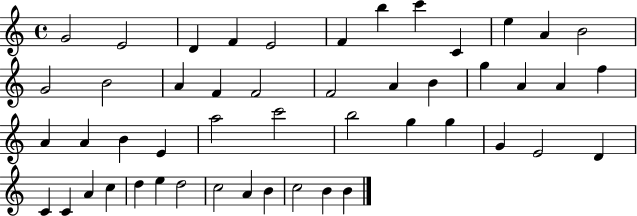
{
  \clef treble
  \time 4/4
  \defaultTimeSignature
  \key c \major
  g'2 e'2 | d'4 f'4 e'2 | f'4 b''4 c'''4 c'4 | e''4 a'4 b'2 | \break g'2 b'2 | a'4 f'4 f'2 | f'2 a'4 b'4 | g''4 a'4 a'4 f''4 | \break a'4 a'4 b'4 e'4 | a''2 c'''2 | b''2 g''4 g''4 | g'4 e'2 d'4 | \break c'4 c'4 a'4 c''4 | d''4 e''4 d''2 | c''2 a'4 b'4 | c''2 b'4 b'4 | \break \bar "|."
}